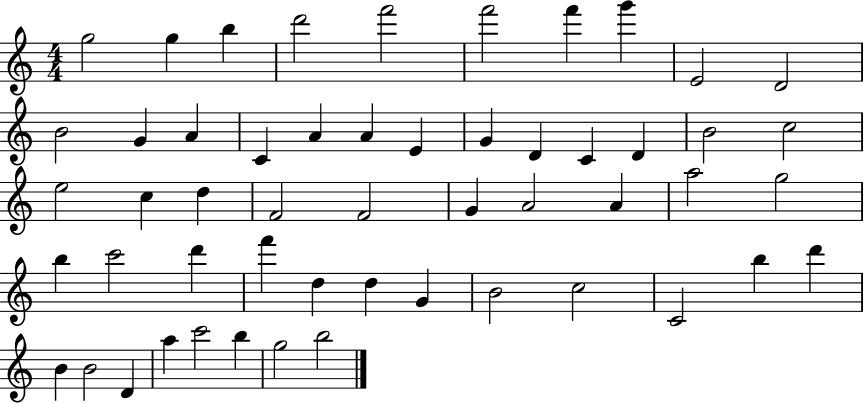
{
  \clef treble
  \numericTimeSignature
  \time 4/4
  \key c \major
  g''2 g''4 b''4 | d'''2 f'''2 | f'''2 f'''4 g'''4 | e'2 d'2 | \break b'2 g'4 a'4 | c'4 a'4 a'4 e'4 | g'4 d'4 c'4 d'4 | b'2 c''2 | \break e''2 c''4 d''4 | f'2 f'2 | g'4 a'2 a'4 | a''2 g''2 | \break b''4 c'''2 d'''4 | f'''4 d''4 d''4 g'4 | b'2 c''2 | c'2 b''4 d'''4 | \break b'4 b'2 d'4 | a''4 c'''2 b''4 | g''2 b''2 | \bar "|."
}